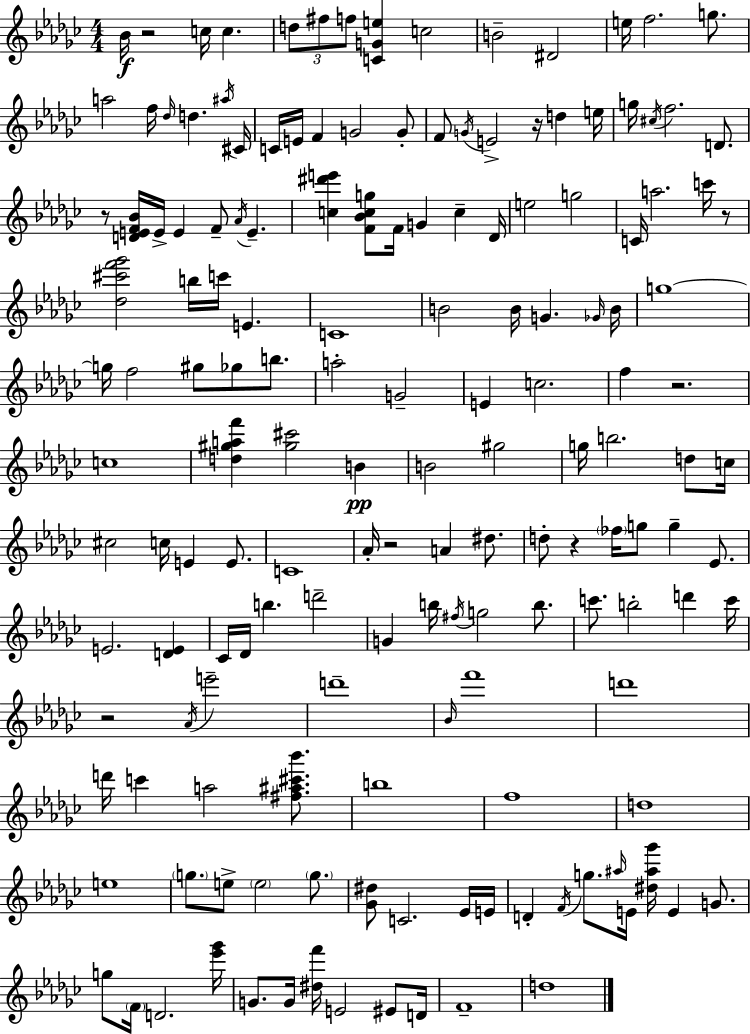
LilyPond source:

{
  \clef treble
  \numericTimeSignature
  \time 4/4
  \key ees \minor
  bes'16\f r2 c''16 c''4. | \tuplet 3/2 { d''8 fis''8 f''8 } <c' g' e''>4 c''2 | b'2-- dis'2 | e''16 f''2. g''8. | \break a''2 f''16 \grace { des''16 } d''4. \acciaccatura { ais''16 } cis'16 | c'16 e'16 f'4 g'2 g'8-. | f'8 \acciaccatura { g'16 } e'2-> r16 d''4 e''16 | g''16 \acciaccatura { cis''16 } f''2. d'8. | \break r8 <d' e' f' bes'>16 e'16-> e'4 f'8-- \acciaccatura { aes'16 } e'4.-- | <c'' dis''' e'''>4 <f' bes' c'' g''>8 f'16 g'4 c''4-- des'16 | e''2 g''2 | c'16 a''2. c'''16 r8 | \break <des'' cis''' f''' ges'''>2 b''16 c'''16 e'4. | c'1 | b'2 b'16 g'4. \grace { ges'16 } b'16 | g''1~ | \break g''16 f''2 gis''8 ges''8 b''8. | a''2-. g'2-- | e'4 c''2. | f''4 r2. | \break c''1 | <d'' gis'' a'' f'''>4 <gis'' cis'''>2 b'4\pp | b'2 gis''2 | g''16 b''2. d''8 c''16 | \break cis''2 c''16 e'4 e'8. | c'1 | aes'16-. r2 a'4 dis''8. | d''8-. r4 \parenthesize fes''16 g''8 g''4-- ees'8. | \break e'2. <d' e'>4 | ces'16 des'16 b''4. d'''2-- | g'4 b''16 \acciaccatura { fis''16 } g''2 b''8. | c'''8. b''2-. d'''4 c'''16 | \break r2 \acciaccatura { aes'16 } e'''2-- | d'''1-- | \grace { bes'16 } f'''1 | d'''1 | \break d'''16 c'''4 a''2 <fis'' ais'' cis''' bes'''>8. | b''1 | f''1 | d''1 | \break e''1 | \parenthesize g''8. e''8-> \parenthesize e''2 \parenthesize g''8. | <ges' dis''>8 c'2. ees'16 e'16 | d'4-. \acciaccatura { f'16 } g''8. \grace { ais''16 } e'16 <dis'' ais'' ges'''>16 e'4 g'8. | \break g''8 \parenthesize f'16 d'2. <ees''' ges'''>16 | g'8. g'16 <dis'' f'''>16 e'2 eis'8 d'16 | f'1-- | d''1 | \break \bar "|."
}